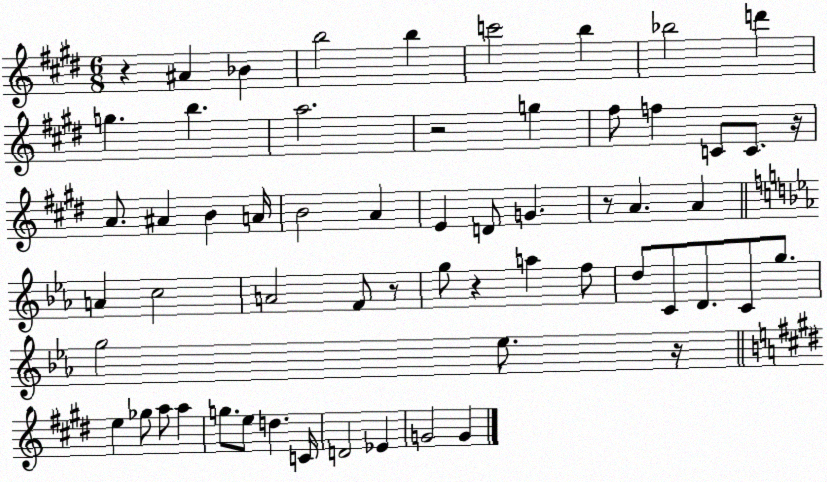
X:1
T:
M:6/8
L:1/8
K:E
z2 ^A2 _B2 | b4 b2 | =c'4 b2 | _b4 =d'2 |
=g3 b3 | a6 | z4 =g2 | f =f2 =C =C3/2 z/2 |
A3/2 ^A2 B2 =A/2 | B4 A2 | E2 =D =G3 | z A3 A2 ||
K:Eb
=A2 c4 | =A4 F z | g z2 =a2 f | d C D3/2 C g3/2 |
g4 e3/2 z/2 ||
K:E
e2 _g a a2 | =g3/2 e =d3 =C/2 | =D4 _E2 | =G4 =G2 |]